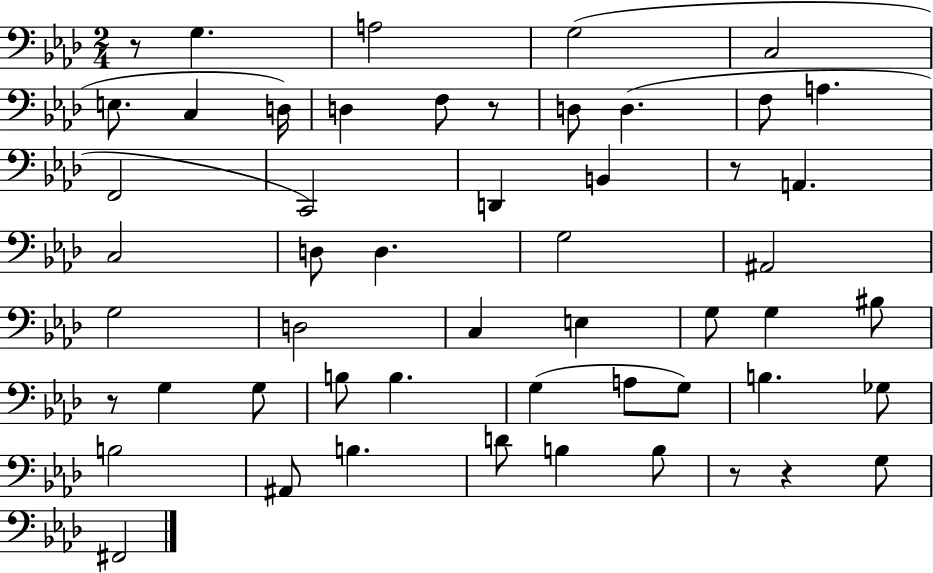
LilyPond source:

{
  \clef bass
  \numericTimeSignature
  \time 2/4
  \key aes \major
  r8 g4. | a2 | g2( | c2 | \break e8. c4 d16) | d4 f8 r8 | d8 d4.( | f8 a4. | \break f,2 | c,2) | d,4 b,4 | r8 a,4. | \break c2 | d8 d4. | g2 | ais,2 | \break g2 | d2 | c4 e4 | g8 g4 bis8 | \break r8 g4 g8 | b8 b4. | g4( a8 g8) | b4. ges8 | \break b2 | ais,8 b4. | d'8 b4 b8 | r8 r4 g8 | \break fis,2 | \bar "|."
}